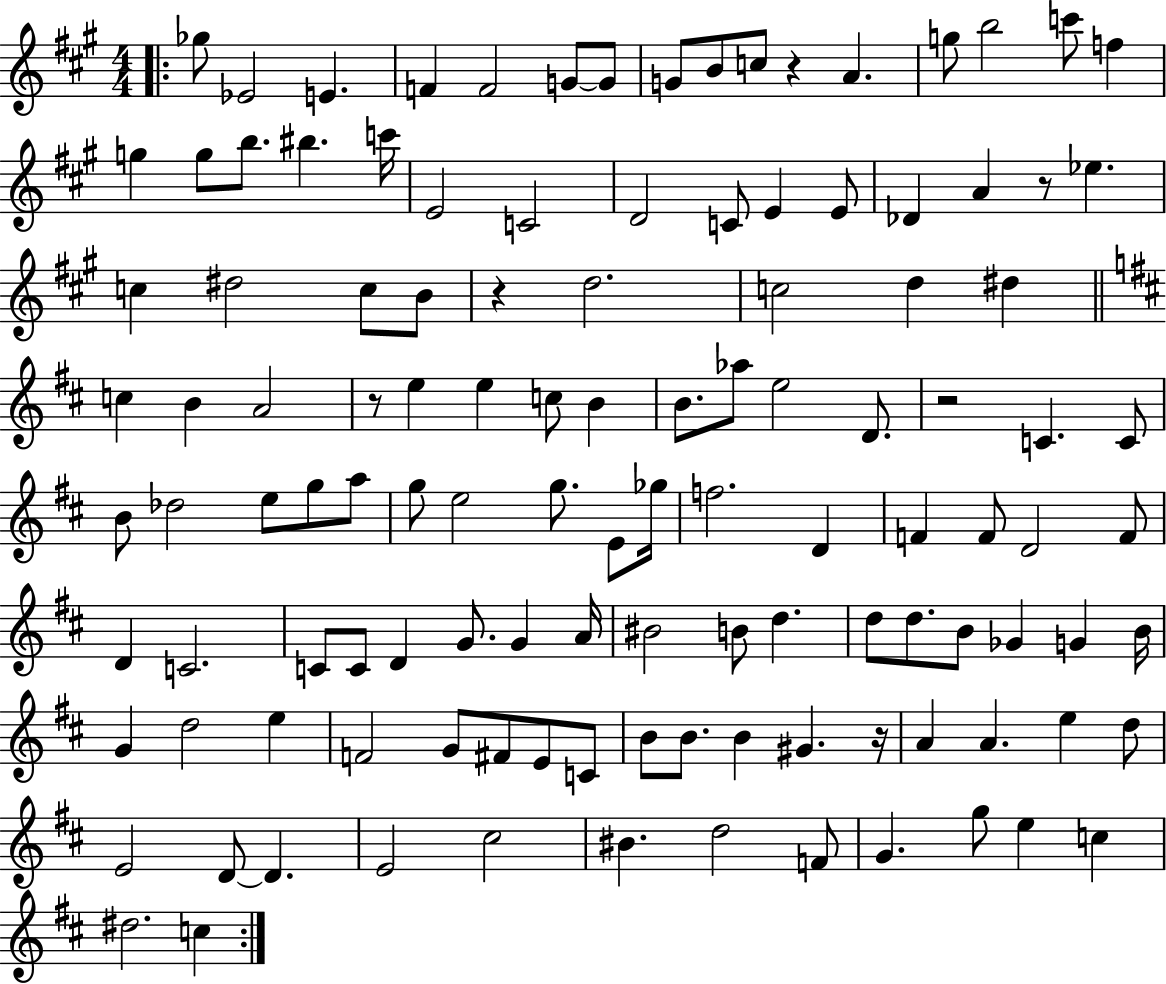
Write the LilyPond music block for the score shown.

{
  \clef treble
  \numericTimeSignature
  \time 4/4
  \key a \major
  \repeat volta 2 { \bar ".|:" ges''8 ees'2 e'4. | f'4 f'2 g'8~ g'8 | g'8 b'8 c''8 r4 a'4. | g''8 b''2 c'''8 f''4 | \break g''4 g''8 b''8. bis''4. c'''16 | e'2 c'2 | d'2 c'8 e'4 e'8 | des'4 a'4 r8 ees''4. | \break c''4 dis''2 c''8 b'8 | r4 d''2. | c''2 d''4 dis''4 | \bar "||" \break \key d \major c''4 b'4 a'2 | r8 e''4 e''4 c''8 b'4 | b'8. aes''8 e''2 d'8. | r2 c'4. c'8 | \break b'8 des''2 e''8 g''8 a''8 | g''8 e''2 g''8. e'8 ges''16 | f''2. d'4 | f'4 f'8 d'2 f'8 | \break d'4 c'2. | c'8 c'8 d'4 g'8. g'4 a'16 | bis'2 b'8 d''4. | d''8 d''8. b'8 ges'4 g'4 b'16 | \break g'4 d''2 e''4 | f'2 g'8 fis'8 e'8 c'8 | b'8 b'8. b'4 gis'4. r16 | a'4 a'4. e''4 d''8 | \break e'2 d'8~ d'4. | e'2 cis''2 | bis'4. d''2 f'8 | g'4. g''8 e''4 c''4 | \break dis''2. c''4 | }
}